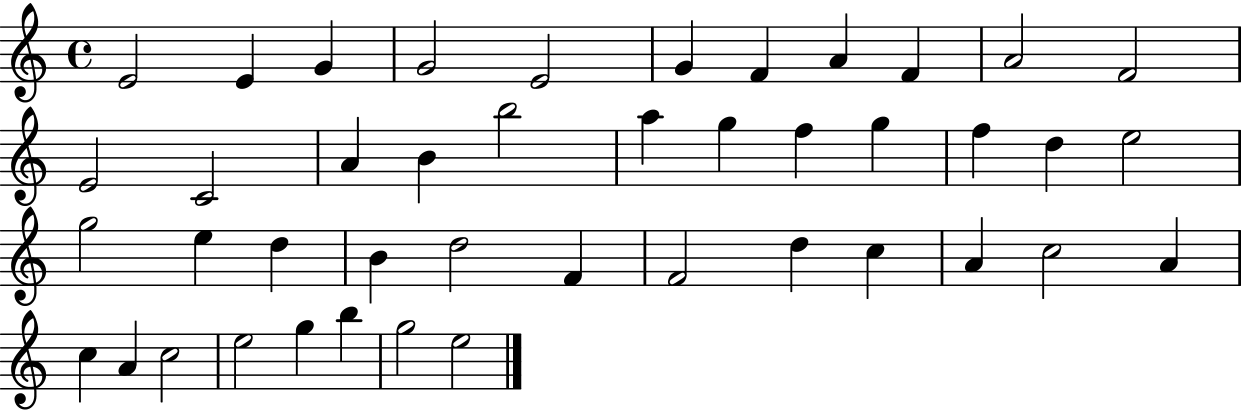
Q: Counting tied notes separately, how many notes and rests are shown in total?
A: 43